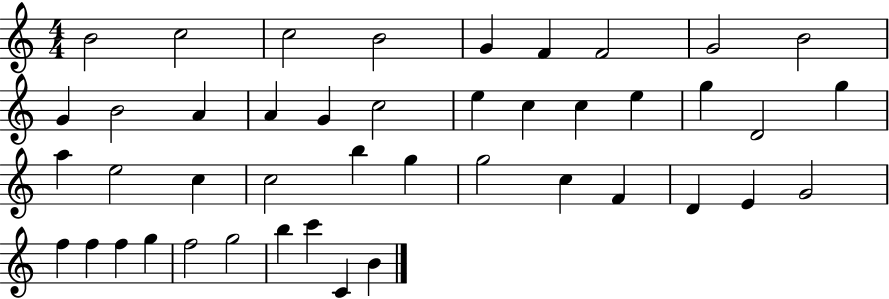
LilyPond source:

{
  \clef treble
  \numericTimeSignature
  \time 4/4
  \key c \major
  b'2 c''2 | c''2 b'2 | g'4 f'4 f'2 | g'2 b'2 | \break g'4 b'2 a'4 | a'4 g'4 c''2 | e''4 c''4 c''4 e''4 | g''4 d'2 g''4 | \break a''4 e''2 c''4 | c''2 b''4 g''4 | g''2 c''4 f'4 | d'4 e'4 g'2 | \break f''4 f''4 f''4 g''4 | f''2 g''2 | b''4 c'''4 c'4 b'4 | \bar "|."
}